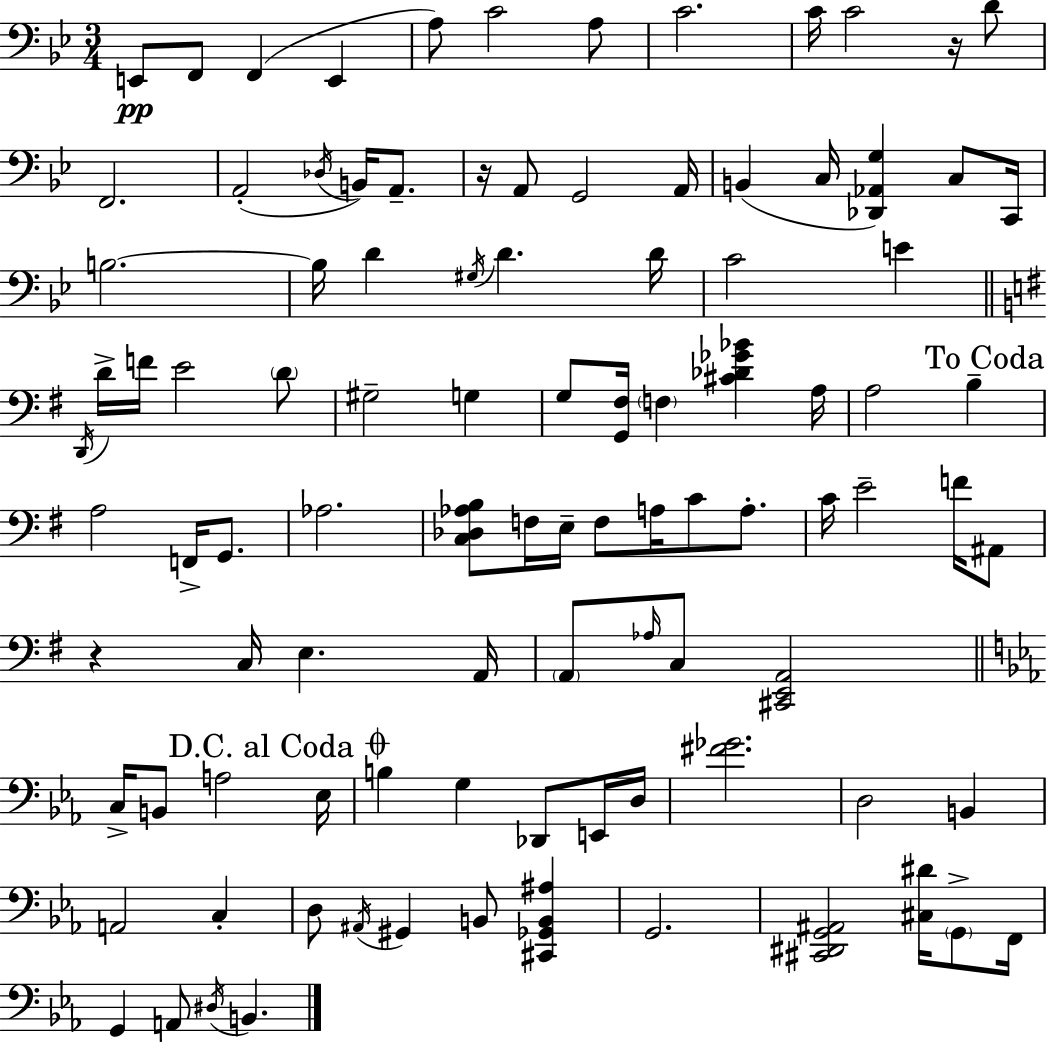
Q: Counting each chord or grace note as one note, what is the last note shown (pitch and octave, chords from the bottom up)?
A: B2